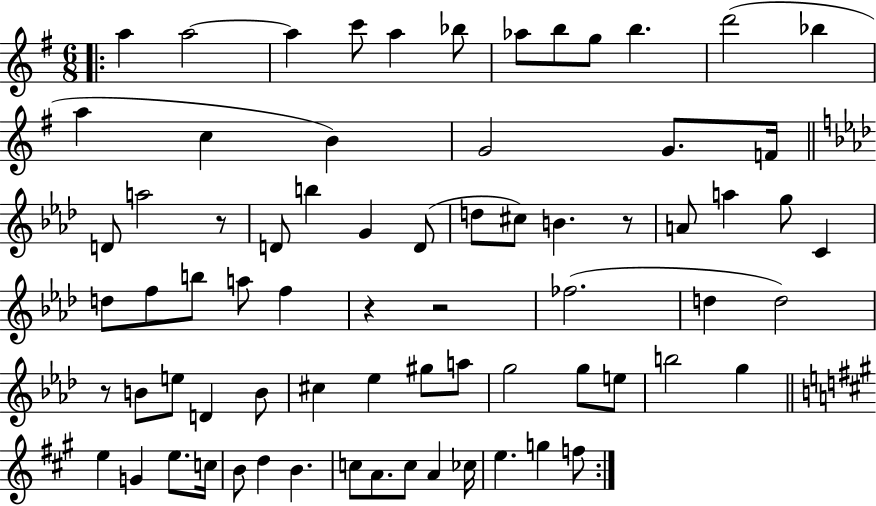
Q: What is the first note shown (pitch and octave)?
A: A5